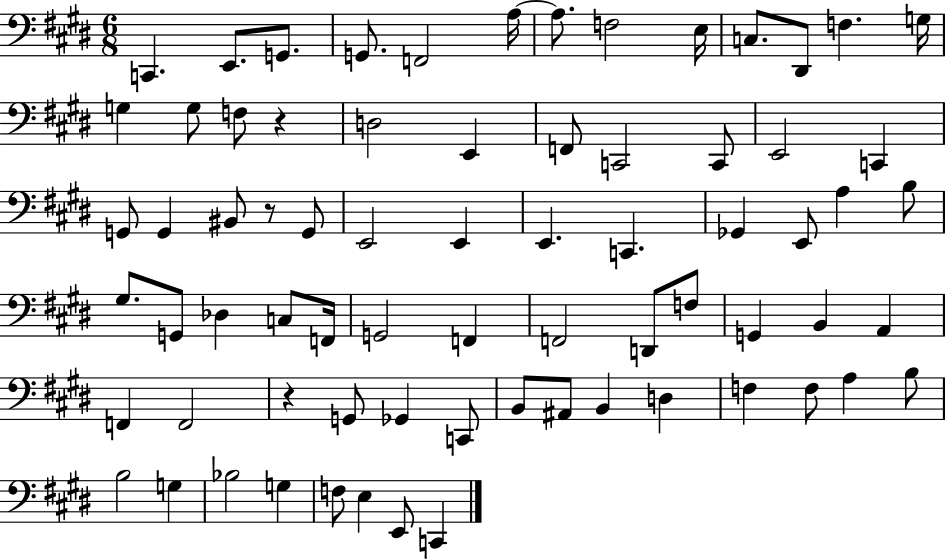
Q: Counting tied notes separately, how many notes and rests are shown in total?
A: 72